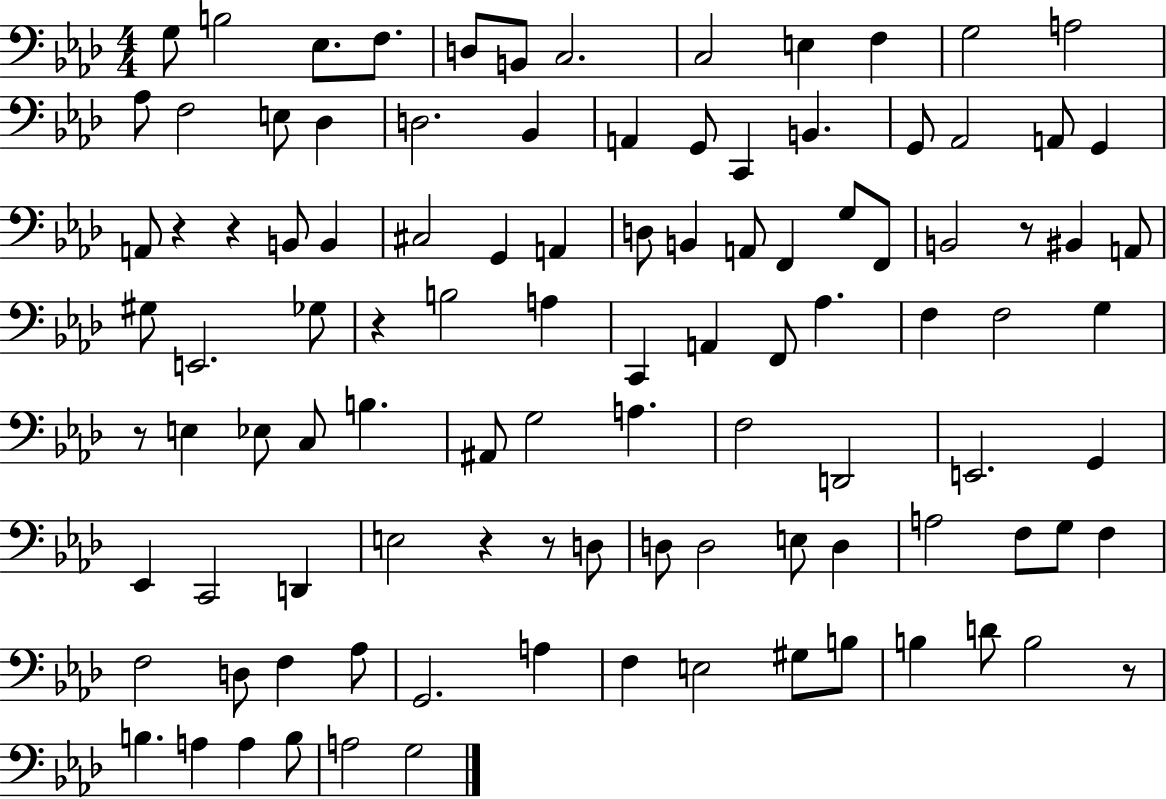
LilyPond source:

{
  \clef bass
  \numericTimeSignature
  \time 4/4
  \key aes \major
  g8 b2 ees8. f8. | d8 b,8 c2. | c2 e4 f4 | g2 a2 | \break aes8 f2 e8 des4 | d2. bes,4 | a,4 g,8 c,4 b,4. | g,8 aes,2 a,8 g,4 | \break a,8 r4 r4 b,8 b,4 | cis2 g,4 a,4 | d8 b,4 a,8 f,4 g8 f,8 | b,2 r8 bis,4 a,8 | \break gis8 e,2. ges8 | r4 b2 a4 | c,4 a,4 f,8 aes4. | f4 f2 g4 | \break r8 e4 ees8 c8 b4. | ais,8 g2 a4. | f2 d,2 | e,2. g,4 | \break ees,4 c,2 d,4 | e2 r4 r8 d8 | d8 d2 e8 d4 | a2 f8 g8 f4 | \break f2 d8 f4 aes8 | g,2. a4 | f4 e2 gis8 b8 | b4 d'8 b2 r8 | \break b4. a4 a4 b8 | a2 g2 | \bar "|."
}